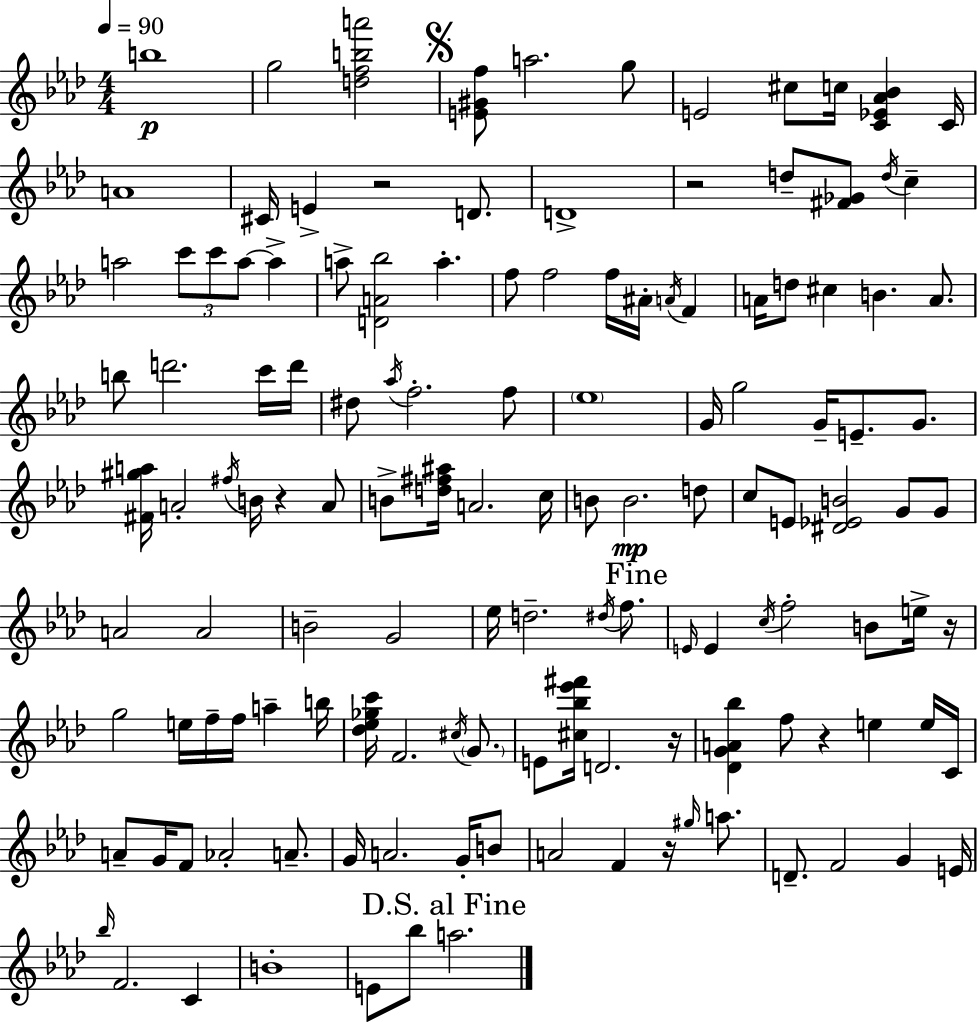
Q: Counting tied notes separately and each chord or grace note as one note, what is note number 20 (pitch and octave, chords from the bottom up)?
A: C5